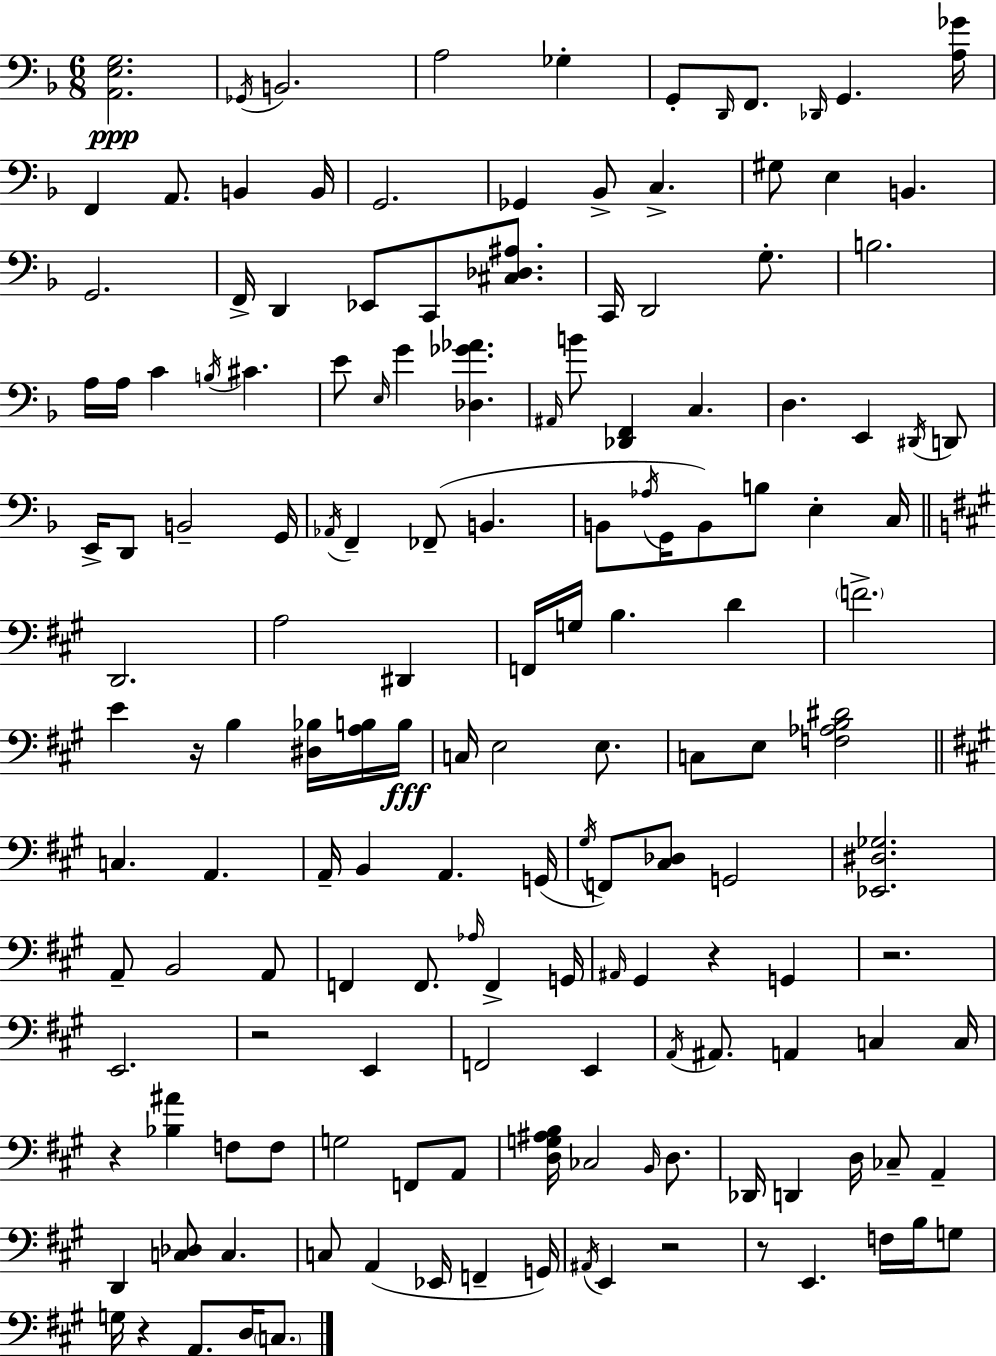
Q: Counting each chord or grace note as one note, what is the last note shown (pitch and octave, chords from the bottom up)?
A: C3